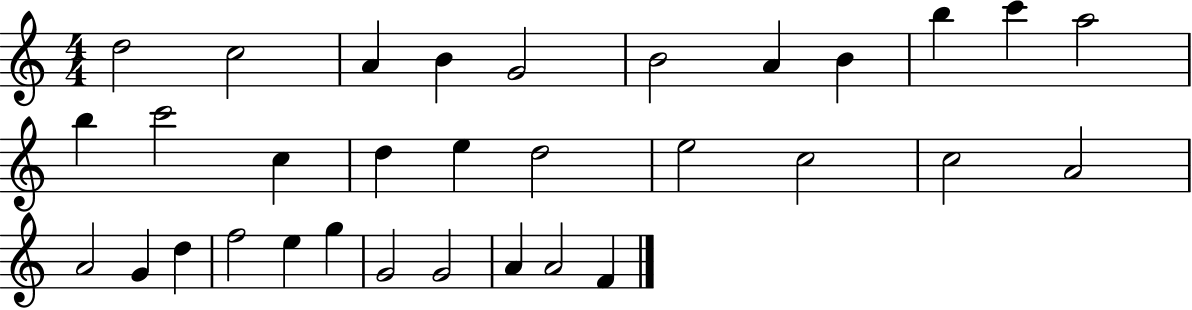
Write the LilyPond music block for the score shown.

{
  \clef treble
  \numericTimeSignature
  \time 4/4
  \key c \major
  d''2 c''2 | a'4 b'4 g'2 | b'2 a'4 b'4 | b''4 c'''4 a''2 | \break b''4 c'''2 c''4 | d''4 e''4 d''2 | e''2 c''2 | c''2 a'2 | \break a'2 g'4 d''4 | f''2 e''4 g''4 | g'2 g'2 | a'4 a'2 f'4 | \break \bar "|."
}